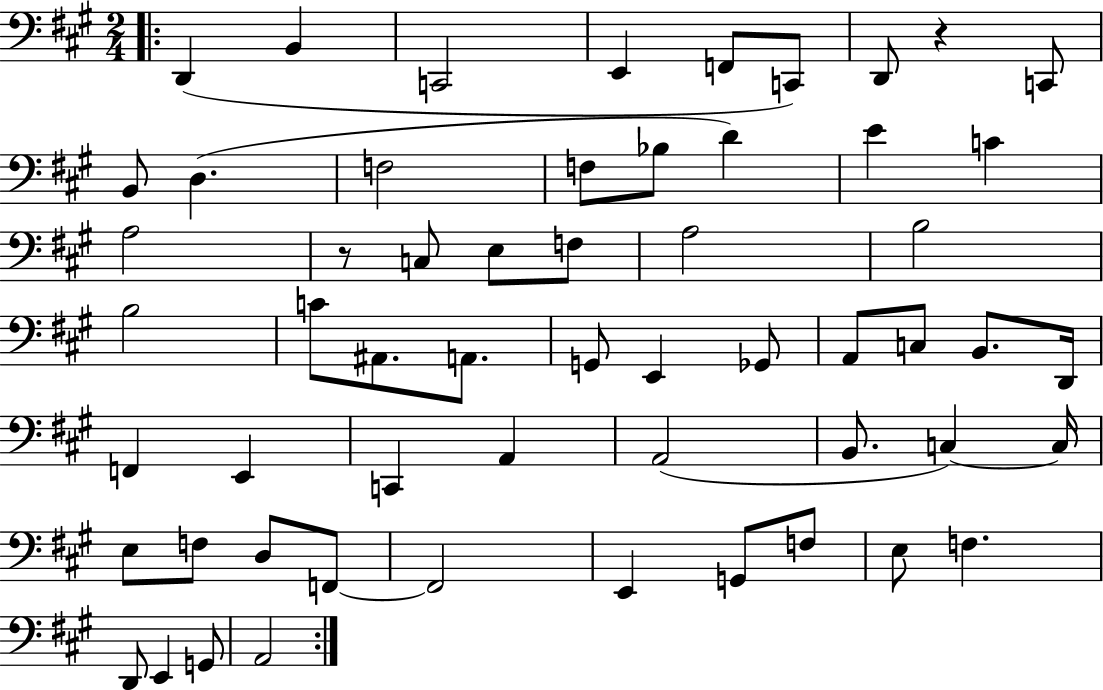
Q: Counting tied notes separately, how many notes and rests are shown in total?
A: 57